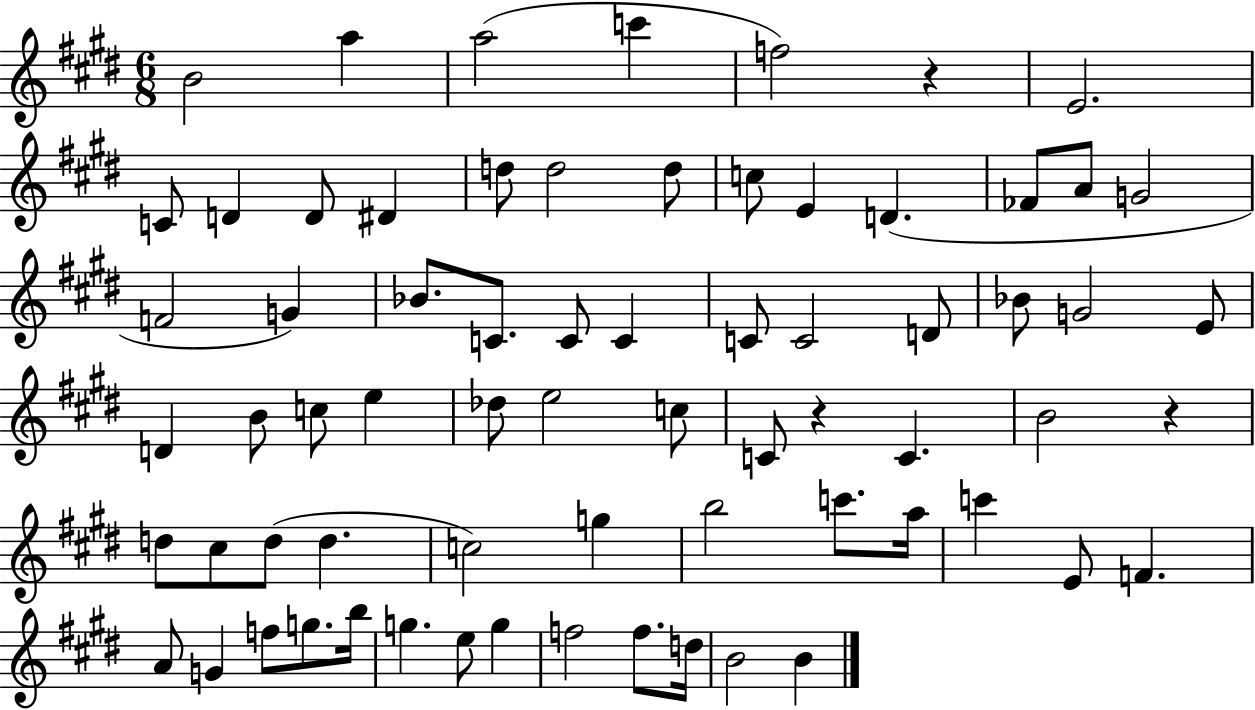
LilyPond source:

{
  \clef treble
  \numericTimeSignature
  \time 6/8
  \key e \major
  b'2 a''4 | a''2( c'''4 | f''2) r4 | e'2. | \break c'8 d'4 d'8 dis'4 | d''8 d''2 d''8 | c''8 e'4 d'4.( | fes'8 a'8 g'2 | \break f'2 g'4) | bes'8. c'8. c'8 c'4 | c'8 c'2 d'8 | bes'8 g'2 e'8 | \break d'4 b'8 c''8 e''4 | des''8 e''2 c''8 | c'8 r4 c'4. | b'2 r4 | \break d''8 cis''8 d''8( d''4. | c''2) g''4 | b''2 c'''8. a''16 | c'''4 e'8 f'4. | \break a'8 g'4 f''8 g''8. b''16 | g''4. e''8 g''4 | f''2 f''8. d''16 | b'2 b'4 | \break \bar "|."
}